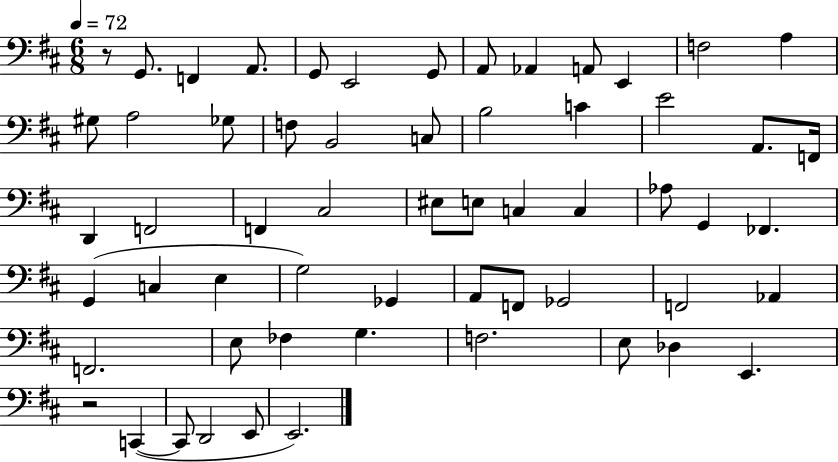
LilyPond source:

{
  \clef bass
  \numericTimeSignature
  \time 6/8
  \key d \major
  \tempo 4 = 72
  r8 g,8. f,4 a,8. | g,8 e,2 g,8 | a,8 aes,4 a,8 e,4 | f2 a4 | \break gis8 a2 ges8 | f8 b,2 c8 | b2 c'4 | e'2 a,8. f,16 | \break d,4 f,2 | f,4 cis2 | eis8 e8 c4 c4 | aes8 g,4 fes,4. | \break g,4( c4 e4 | g2) ges,4 | a,8 f,8 ges,2 | f,2 aes,4 | \break f,2. | e8 fes4 g4. | f2. | e8 des4 e,4. | \break r2 c,4~( | c,8 d,2 e,8 | e,2.) | \bar "|."
}